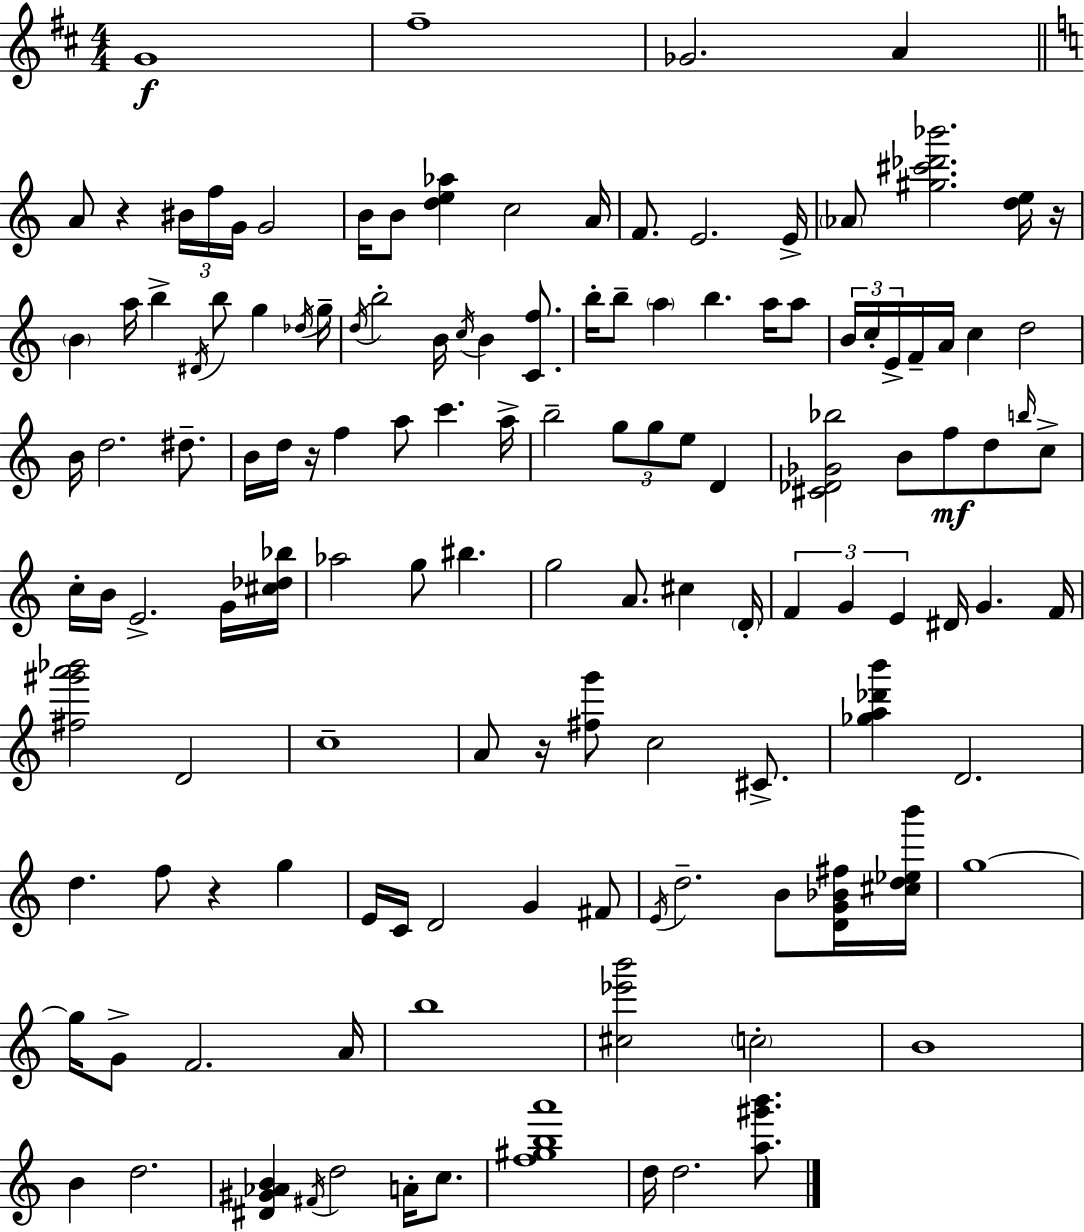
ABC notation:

X:1
T:
M:4/4
L:1/8
K:D
!f!G8 | !tenuto!f8 | _G6 A2 ||
K:C
A z2 (3^B/2 f/2 G/2 G4 | B/2 B [de_a]2 c4 =A/2 | F3/2 E6 !accent!E/2 | _A [^g^c'_d'_b']6 [=de]/2 z/2 |
B2 a/2 !accent!b2 {/^D/2} b g2 {/_d/2} !tenuto!g/2 | {/d/2} .b4 B/2 {/c/2} B2 [Cf]3/2 | .b/2 !tenuto!b a2 b3 a/2 a | (3B/2 .c/2 !accent!E/2 !tenuto!F/2 A/2 c2 d4 |
B/2 d6 !tenuto!^d3/2 | B/2 d/2 z/2 f2 a c'3 !accent!a/2 | !tenuto!b4 (3g g e D2 | [^C_D_G_b]4 =B !mf!f =d {=b/2} !accent!=c |
.c/2 B/2 !accent!E6 G/2 [^c_d_b]/2 | _a4 g ^b3 | g4 A3/2 ^c2 .D/2 | (3F2 G2 E2 ^D/2 G3 F/2 |
[^f^g'a'_b']4 D4 | !tenuto!c8 | A z/2 [^fg'] c4 !accent!^C3/2 | [_ga_d'b']2 =D6 |
d3 f z2 g2 | E/2 C/2 D4 G2 ^F | {/E/2} !tenuto!d6 B [DG_B^f]/2 [^cd_e=b']/2 | g8- |
g/2 !accent!G F6 A/2 | b8 | [^c_e'b']4 .=c4 | B8 |
B2 d6 | [^D^G_AB]2 {/^F/2} =d4 .=A/2 c3/2 | [f^gba']8 | d/2 d6 [a^g'b']3/2 |]